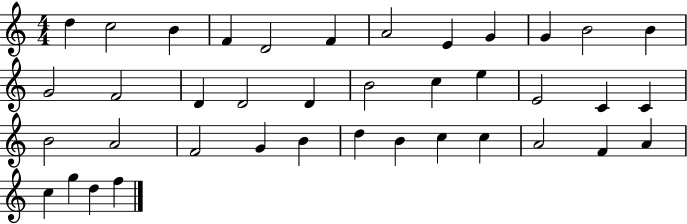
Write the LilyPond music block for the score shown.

{
  \clef treble
  \numericTimeSignature
  \time 4/4
  \key c \major
  d''4 c''2 b'4 | f'4 d'2 f'4 | a'2 e'4 g'4 | g'4 b'2 b'4 | \break g'2 f'2 | d'4 d'2 d'4 | b'2 c''4 e''4 | e'2 c'4 c'4 | \break b'2 a'2 | f'2 g'4 b'4 | d''4 b'4 c''4 c''4 | a'2 f'4 a'4 | \break c''4 g''4 d''4 f''4 | \bar "|."
}